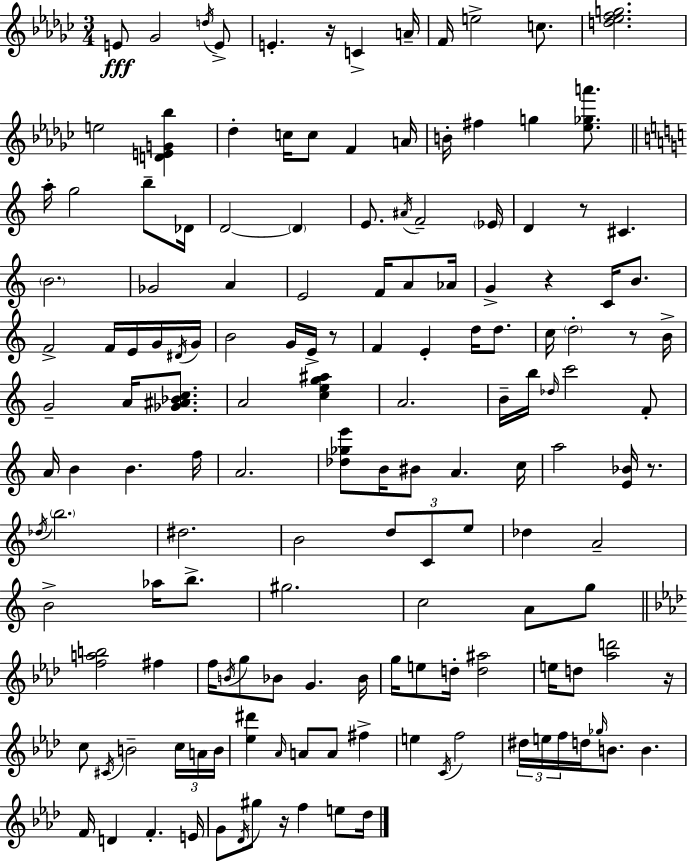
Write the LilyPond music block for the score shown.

{
  \clef treble
  \numericTimeSignature
  \time 3/4
  \key ees \minor
  e'8\fff ges'2 \acciaccatura { d''16 } e'8-> | e'4.-. r16 c'4-> a'16-- | f'16 e''2-> c''8. | <d'' ees'' f'' g''>2. | \break e''2 <d' e' g' bes''>4 | des''4-. c''16 c''8 f'4 a'16 | b'16-. fis''4 g''4 <ees'' ges'' a'''>8. | \bar "||" \break \key a \minor a''16-. g''2 b''8-- des'16 | d'2~ \parenthesize d'4 | e'8. \acciaccatura { ais'16 } f'2-- \parenthesize ees'16 | d'4 r8 cis'4. | \break \parenthesize b'2. | ges'2 a'4 | e'2 f'16 a'8 aes'16 | g'4-> r4 c'16 b'8. | \break f'2-> f'16 e'16 g'16 \acciaccatura { dis'16 } g'16 | b'2 g'16 e'16-> r8 | f'4 e'4-. d''16 d''8. | c''16 \parenthesize d''2-. r8 b'16-> | \break g'2-- a'16 <ges' ais' bes' c''>8. | a'2 <c'' e'' g'' ais''>4 | a'2. | b'16-- b''16 \grace { des''16 } c'''2 f'8-. | \break a'16 b'4 b'4. f''16 | a'2. | <des'' ges'' e'''>8 b'16 bis'8 a'4. c''16 | a''2 <e' bes'>16 r8. | \break \acciaccatura { des''16 } \parenthesize b''2. | dis''2. | b'2 \tuplet 3/2 { d''8 c'8 e''8 } | des''4 a'2-- | \break b'2-> aes''16 b''8.-> | gis''2. | c''2 a'8 g''8 | \bar "||" \break \key aes \major <f'' a'' b''>2 fis''4 | f''16 \acciaccatura { b'16 } g''8 bes'8 g'4. bes'16 | g''16 e''8 d''16-. <d'' ais''>2 | e''16 d''8 <aes'' d'''>2 r16 | \break c''8 \acciaccatura { cis'16 } b'2-- \tuplet 3/2 { c''16 a'16 b'16 } | <ees'' dis'''>4 \grace { aes'16 } a'8 a'8 fis''4-> | e''4 \acciaccatura { c'16 } f''2 | \tuplet 3/2 { dis''16 e''16 f''16 } d''16 \grace { ges''16 } b'8. b'4. | \break f'16 d'4 f'4.-. e'16 | g'8 \acciaccatura { des'16 } gis''8 r16 f''4 e''8 des''16 | \bar "|."
}